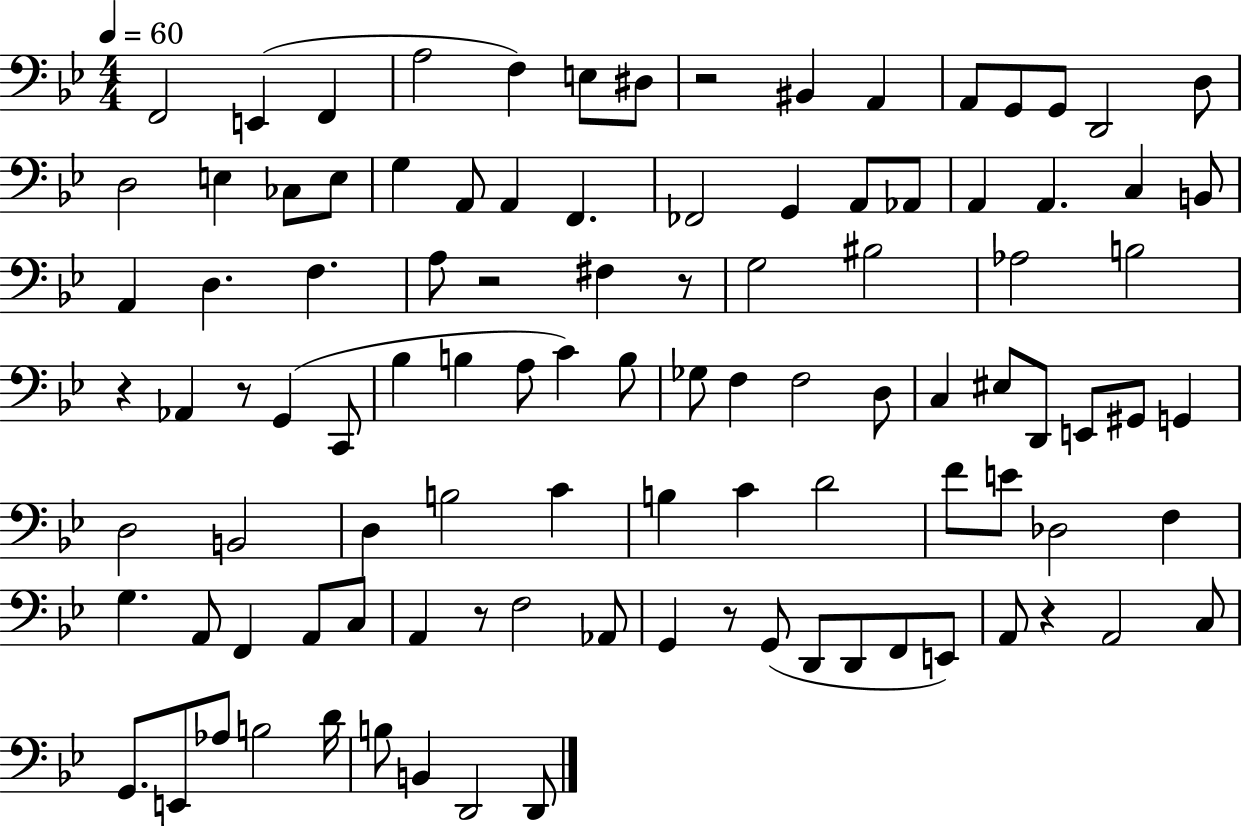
{
  \clef bass
  \numericTimeSignature
  \time 4/4
  \key bes \major
  \tempo 4 = 60
  f,2 e,4( f,4 | a2 f4) e8 dis8 | r2 bis,4 a,4 | a,8 g,8 g,8 d,2 d8 | \break d2 e4 ces8 e8 | g4 a,8 a,4 f,4. | fes,2 g,4 a,8 aes,8 | a,4 a,4. c4 b,8 | \break a,4 d4. f4. | a8 r2 fis4 r8 | g2 bis2 | aes2 b2 | \break r4 aes,4 r8 g,4( c,8 | bes4 b4 a8 c'4) b8 | ges8 f4 f2 d8 | c4 eis8 d,8 e,8 gis,8 g,4 | \break d2 b,2 | d4 b2 c'4 | b4 c'4 d'2 | f'8 e'8 des2 f4 | \break g4. a,8 f,4 a,8 c8 | a,4 r8 f2 aes,8 | g,4 r8 g,8( d,8 d,8 f,8 e,8) | a,8 r4 a,2 c8 | \break g,8. e,8 aes8 b2 d'16 | b8 b,4 d,2 d,8 | \bar "|."
}